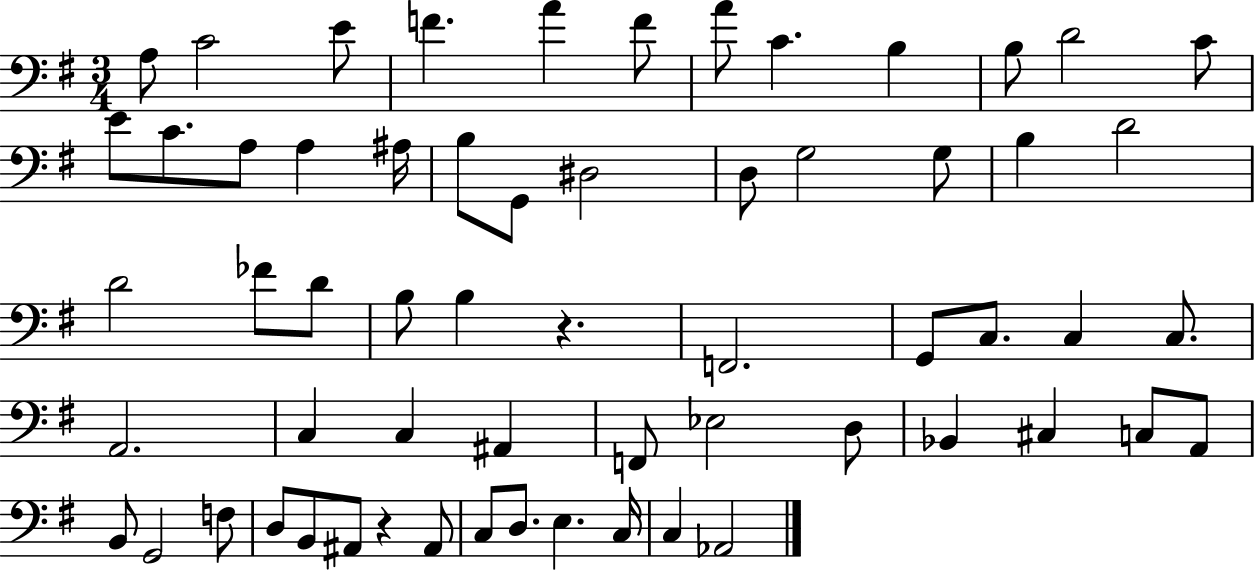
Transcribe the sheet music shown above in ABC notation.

X:1
T:
M:3/4
L:1/8
K:G clef=bass
A, C4 E | =F3 A2 =F | A C3 B,2 | B, D4 C |
E C3/2 A, A,2 ^A,/2 | B, G,, ^D,4 | D, G,4 G, | B,2 D4 |
D4 _F D | B, B,2 z3 | =F,,6 | G,, C,3/2 C,2 C,3/2 |
A,,6 | C,2 C,2 ^A,,2 | =F,, _E,4 D, | _B,,2 ^C,2 =C, A,, |
B,, G,,4 =F, | D, B,, ^A,, z2 ^A,, | C, D,3/2 E,3 C,/2 | C,2 _A,,4 |]